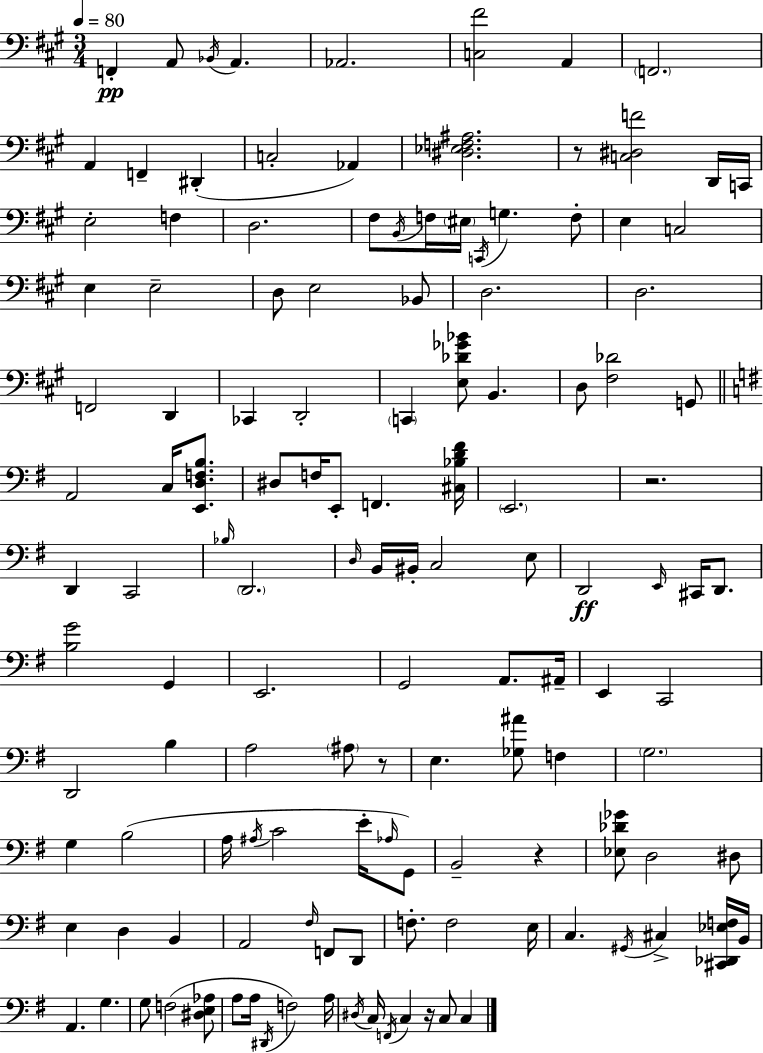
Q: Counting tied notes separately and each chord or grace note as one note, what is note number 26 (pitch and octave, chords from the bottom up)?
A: G3